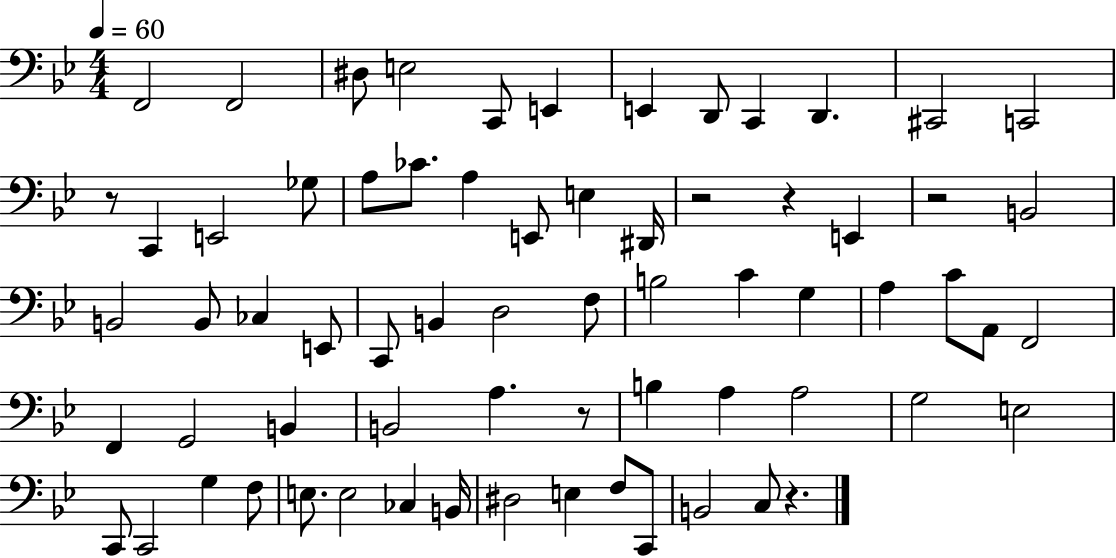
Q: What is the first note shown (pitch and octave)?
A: F2